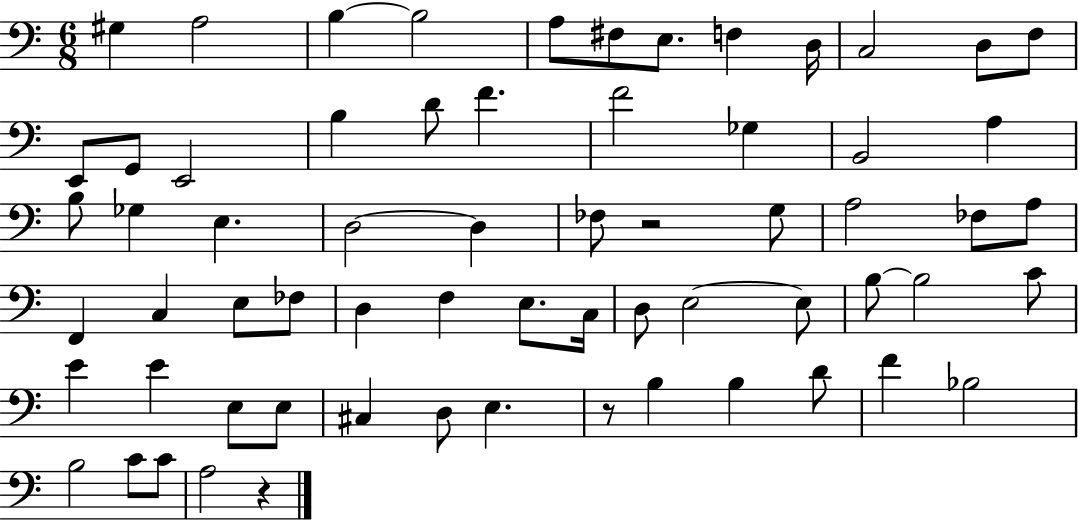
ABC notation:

X:1
T:
M:6/8
L:1/8
K:C clef=bass
^G,2 A,4 | B,2- B,4 | A, ^F, E,3/2 =F,2 D,/2 | C,4 D, F, |
E,, G,, E,,4 | B,2 D F3 | F4 _G,2 | B,,4 A,2 |
B, _G,2 E,3 | D,4- D,2 | _F, z4 G, | A,4 _F, A, |
F,,2 C,2 E, _F, | D,2 F,2 E,3/2 C,/2 | D, E,4- E, | B,- B,4 C |
E2 E2 E, E, | ^C,2 D, E,3 | z B,2 B,2 D | F2 _B,4 |
B,4 C C | A,4 z2 |]